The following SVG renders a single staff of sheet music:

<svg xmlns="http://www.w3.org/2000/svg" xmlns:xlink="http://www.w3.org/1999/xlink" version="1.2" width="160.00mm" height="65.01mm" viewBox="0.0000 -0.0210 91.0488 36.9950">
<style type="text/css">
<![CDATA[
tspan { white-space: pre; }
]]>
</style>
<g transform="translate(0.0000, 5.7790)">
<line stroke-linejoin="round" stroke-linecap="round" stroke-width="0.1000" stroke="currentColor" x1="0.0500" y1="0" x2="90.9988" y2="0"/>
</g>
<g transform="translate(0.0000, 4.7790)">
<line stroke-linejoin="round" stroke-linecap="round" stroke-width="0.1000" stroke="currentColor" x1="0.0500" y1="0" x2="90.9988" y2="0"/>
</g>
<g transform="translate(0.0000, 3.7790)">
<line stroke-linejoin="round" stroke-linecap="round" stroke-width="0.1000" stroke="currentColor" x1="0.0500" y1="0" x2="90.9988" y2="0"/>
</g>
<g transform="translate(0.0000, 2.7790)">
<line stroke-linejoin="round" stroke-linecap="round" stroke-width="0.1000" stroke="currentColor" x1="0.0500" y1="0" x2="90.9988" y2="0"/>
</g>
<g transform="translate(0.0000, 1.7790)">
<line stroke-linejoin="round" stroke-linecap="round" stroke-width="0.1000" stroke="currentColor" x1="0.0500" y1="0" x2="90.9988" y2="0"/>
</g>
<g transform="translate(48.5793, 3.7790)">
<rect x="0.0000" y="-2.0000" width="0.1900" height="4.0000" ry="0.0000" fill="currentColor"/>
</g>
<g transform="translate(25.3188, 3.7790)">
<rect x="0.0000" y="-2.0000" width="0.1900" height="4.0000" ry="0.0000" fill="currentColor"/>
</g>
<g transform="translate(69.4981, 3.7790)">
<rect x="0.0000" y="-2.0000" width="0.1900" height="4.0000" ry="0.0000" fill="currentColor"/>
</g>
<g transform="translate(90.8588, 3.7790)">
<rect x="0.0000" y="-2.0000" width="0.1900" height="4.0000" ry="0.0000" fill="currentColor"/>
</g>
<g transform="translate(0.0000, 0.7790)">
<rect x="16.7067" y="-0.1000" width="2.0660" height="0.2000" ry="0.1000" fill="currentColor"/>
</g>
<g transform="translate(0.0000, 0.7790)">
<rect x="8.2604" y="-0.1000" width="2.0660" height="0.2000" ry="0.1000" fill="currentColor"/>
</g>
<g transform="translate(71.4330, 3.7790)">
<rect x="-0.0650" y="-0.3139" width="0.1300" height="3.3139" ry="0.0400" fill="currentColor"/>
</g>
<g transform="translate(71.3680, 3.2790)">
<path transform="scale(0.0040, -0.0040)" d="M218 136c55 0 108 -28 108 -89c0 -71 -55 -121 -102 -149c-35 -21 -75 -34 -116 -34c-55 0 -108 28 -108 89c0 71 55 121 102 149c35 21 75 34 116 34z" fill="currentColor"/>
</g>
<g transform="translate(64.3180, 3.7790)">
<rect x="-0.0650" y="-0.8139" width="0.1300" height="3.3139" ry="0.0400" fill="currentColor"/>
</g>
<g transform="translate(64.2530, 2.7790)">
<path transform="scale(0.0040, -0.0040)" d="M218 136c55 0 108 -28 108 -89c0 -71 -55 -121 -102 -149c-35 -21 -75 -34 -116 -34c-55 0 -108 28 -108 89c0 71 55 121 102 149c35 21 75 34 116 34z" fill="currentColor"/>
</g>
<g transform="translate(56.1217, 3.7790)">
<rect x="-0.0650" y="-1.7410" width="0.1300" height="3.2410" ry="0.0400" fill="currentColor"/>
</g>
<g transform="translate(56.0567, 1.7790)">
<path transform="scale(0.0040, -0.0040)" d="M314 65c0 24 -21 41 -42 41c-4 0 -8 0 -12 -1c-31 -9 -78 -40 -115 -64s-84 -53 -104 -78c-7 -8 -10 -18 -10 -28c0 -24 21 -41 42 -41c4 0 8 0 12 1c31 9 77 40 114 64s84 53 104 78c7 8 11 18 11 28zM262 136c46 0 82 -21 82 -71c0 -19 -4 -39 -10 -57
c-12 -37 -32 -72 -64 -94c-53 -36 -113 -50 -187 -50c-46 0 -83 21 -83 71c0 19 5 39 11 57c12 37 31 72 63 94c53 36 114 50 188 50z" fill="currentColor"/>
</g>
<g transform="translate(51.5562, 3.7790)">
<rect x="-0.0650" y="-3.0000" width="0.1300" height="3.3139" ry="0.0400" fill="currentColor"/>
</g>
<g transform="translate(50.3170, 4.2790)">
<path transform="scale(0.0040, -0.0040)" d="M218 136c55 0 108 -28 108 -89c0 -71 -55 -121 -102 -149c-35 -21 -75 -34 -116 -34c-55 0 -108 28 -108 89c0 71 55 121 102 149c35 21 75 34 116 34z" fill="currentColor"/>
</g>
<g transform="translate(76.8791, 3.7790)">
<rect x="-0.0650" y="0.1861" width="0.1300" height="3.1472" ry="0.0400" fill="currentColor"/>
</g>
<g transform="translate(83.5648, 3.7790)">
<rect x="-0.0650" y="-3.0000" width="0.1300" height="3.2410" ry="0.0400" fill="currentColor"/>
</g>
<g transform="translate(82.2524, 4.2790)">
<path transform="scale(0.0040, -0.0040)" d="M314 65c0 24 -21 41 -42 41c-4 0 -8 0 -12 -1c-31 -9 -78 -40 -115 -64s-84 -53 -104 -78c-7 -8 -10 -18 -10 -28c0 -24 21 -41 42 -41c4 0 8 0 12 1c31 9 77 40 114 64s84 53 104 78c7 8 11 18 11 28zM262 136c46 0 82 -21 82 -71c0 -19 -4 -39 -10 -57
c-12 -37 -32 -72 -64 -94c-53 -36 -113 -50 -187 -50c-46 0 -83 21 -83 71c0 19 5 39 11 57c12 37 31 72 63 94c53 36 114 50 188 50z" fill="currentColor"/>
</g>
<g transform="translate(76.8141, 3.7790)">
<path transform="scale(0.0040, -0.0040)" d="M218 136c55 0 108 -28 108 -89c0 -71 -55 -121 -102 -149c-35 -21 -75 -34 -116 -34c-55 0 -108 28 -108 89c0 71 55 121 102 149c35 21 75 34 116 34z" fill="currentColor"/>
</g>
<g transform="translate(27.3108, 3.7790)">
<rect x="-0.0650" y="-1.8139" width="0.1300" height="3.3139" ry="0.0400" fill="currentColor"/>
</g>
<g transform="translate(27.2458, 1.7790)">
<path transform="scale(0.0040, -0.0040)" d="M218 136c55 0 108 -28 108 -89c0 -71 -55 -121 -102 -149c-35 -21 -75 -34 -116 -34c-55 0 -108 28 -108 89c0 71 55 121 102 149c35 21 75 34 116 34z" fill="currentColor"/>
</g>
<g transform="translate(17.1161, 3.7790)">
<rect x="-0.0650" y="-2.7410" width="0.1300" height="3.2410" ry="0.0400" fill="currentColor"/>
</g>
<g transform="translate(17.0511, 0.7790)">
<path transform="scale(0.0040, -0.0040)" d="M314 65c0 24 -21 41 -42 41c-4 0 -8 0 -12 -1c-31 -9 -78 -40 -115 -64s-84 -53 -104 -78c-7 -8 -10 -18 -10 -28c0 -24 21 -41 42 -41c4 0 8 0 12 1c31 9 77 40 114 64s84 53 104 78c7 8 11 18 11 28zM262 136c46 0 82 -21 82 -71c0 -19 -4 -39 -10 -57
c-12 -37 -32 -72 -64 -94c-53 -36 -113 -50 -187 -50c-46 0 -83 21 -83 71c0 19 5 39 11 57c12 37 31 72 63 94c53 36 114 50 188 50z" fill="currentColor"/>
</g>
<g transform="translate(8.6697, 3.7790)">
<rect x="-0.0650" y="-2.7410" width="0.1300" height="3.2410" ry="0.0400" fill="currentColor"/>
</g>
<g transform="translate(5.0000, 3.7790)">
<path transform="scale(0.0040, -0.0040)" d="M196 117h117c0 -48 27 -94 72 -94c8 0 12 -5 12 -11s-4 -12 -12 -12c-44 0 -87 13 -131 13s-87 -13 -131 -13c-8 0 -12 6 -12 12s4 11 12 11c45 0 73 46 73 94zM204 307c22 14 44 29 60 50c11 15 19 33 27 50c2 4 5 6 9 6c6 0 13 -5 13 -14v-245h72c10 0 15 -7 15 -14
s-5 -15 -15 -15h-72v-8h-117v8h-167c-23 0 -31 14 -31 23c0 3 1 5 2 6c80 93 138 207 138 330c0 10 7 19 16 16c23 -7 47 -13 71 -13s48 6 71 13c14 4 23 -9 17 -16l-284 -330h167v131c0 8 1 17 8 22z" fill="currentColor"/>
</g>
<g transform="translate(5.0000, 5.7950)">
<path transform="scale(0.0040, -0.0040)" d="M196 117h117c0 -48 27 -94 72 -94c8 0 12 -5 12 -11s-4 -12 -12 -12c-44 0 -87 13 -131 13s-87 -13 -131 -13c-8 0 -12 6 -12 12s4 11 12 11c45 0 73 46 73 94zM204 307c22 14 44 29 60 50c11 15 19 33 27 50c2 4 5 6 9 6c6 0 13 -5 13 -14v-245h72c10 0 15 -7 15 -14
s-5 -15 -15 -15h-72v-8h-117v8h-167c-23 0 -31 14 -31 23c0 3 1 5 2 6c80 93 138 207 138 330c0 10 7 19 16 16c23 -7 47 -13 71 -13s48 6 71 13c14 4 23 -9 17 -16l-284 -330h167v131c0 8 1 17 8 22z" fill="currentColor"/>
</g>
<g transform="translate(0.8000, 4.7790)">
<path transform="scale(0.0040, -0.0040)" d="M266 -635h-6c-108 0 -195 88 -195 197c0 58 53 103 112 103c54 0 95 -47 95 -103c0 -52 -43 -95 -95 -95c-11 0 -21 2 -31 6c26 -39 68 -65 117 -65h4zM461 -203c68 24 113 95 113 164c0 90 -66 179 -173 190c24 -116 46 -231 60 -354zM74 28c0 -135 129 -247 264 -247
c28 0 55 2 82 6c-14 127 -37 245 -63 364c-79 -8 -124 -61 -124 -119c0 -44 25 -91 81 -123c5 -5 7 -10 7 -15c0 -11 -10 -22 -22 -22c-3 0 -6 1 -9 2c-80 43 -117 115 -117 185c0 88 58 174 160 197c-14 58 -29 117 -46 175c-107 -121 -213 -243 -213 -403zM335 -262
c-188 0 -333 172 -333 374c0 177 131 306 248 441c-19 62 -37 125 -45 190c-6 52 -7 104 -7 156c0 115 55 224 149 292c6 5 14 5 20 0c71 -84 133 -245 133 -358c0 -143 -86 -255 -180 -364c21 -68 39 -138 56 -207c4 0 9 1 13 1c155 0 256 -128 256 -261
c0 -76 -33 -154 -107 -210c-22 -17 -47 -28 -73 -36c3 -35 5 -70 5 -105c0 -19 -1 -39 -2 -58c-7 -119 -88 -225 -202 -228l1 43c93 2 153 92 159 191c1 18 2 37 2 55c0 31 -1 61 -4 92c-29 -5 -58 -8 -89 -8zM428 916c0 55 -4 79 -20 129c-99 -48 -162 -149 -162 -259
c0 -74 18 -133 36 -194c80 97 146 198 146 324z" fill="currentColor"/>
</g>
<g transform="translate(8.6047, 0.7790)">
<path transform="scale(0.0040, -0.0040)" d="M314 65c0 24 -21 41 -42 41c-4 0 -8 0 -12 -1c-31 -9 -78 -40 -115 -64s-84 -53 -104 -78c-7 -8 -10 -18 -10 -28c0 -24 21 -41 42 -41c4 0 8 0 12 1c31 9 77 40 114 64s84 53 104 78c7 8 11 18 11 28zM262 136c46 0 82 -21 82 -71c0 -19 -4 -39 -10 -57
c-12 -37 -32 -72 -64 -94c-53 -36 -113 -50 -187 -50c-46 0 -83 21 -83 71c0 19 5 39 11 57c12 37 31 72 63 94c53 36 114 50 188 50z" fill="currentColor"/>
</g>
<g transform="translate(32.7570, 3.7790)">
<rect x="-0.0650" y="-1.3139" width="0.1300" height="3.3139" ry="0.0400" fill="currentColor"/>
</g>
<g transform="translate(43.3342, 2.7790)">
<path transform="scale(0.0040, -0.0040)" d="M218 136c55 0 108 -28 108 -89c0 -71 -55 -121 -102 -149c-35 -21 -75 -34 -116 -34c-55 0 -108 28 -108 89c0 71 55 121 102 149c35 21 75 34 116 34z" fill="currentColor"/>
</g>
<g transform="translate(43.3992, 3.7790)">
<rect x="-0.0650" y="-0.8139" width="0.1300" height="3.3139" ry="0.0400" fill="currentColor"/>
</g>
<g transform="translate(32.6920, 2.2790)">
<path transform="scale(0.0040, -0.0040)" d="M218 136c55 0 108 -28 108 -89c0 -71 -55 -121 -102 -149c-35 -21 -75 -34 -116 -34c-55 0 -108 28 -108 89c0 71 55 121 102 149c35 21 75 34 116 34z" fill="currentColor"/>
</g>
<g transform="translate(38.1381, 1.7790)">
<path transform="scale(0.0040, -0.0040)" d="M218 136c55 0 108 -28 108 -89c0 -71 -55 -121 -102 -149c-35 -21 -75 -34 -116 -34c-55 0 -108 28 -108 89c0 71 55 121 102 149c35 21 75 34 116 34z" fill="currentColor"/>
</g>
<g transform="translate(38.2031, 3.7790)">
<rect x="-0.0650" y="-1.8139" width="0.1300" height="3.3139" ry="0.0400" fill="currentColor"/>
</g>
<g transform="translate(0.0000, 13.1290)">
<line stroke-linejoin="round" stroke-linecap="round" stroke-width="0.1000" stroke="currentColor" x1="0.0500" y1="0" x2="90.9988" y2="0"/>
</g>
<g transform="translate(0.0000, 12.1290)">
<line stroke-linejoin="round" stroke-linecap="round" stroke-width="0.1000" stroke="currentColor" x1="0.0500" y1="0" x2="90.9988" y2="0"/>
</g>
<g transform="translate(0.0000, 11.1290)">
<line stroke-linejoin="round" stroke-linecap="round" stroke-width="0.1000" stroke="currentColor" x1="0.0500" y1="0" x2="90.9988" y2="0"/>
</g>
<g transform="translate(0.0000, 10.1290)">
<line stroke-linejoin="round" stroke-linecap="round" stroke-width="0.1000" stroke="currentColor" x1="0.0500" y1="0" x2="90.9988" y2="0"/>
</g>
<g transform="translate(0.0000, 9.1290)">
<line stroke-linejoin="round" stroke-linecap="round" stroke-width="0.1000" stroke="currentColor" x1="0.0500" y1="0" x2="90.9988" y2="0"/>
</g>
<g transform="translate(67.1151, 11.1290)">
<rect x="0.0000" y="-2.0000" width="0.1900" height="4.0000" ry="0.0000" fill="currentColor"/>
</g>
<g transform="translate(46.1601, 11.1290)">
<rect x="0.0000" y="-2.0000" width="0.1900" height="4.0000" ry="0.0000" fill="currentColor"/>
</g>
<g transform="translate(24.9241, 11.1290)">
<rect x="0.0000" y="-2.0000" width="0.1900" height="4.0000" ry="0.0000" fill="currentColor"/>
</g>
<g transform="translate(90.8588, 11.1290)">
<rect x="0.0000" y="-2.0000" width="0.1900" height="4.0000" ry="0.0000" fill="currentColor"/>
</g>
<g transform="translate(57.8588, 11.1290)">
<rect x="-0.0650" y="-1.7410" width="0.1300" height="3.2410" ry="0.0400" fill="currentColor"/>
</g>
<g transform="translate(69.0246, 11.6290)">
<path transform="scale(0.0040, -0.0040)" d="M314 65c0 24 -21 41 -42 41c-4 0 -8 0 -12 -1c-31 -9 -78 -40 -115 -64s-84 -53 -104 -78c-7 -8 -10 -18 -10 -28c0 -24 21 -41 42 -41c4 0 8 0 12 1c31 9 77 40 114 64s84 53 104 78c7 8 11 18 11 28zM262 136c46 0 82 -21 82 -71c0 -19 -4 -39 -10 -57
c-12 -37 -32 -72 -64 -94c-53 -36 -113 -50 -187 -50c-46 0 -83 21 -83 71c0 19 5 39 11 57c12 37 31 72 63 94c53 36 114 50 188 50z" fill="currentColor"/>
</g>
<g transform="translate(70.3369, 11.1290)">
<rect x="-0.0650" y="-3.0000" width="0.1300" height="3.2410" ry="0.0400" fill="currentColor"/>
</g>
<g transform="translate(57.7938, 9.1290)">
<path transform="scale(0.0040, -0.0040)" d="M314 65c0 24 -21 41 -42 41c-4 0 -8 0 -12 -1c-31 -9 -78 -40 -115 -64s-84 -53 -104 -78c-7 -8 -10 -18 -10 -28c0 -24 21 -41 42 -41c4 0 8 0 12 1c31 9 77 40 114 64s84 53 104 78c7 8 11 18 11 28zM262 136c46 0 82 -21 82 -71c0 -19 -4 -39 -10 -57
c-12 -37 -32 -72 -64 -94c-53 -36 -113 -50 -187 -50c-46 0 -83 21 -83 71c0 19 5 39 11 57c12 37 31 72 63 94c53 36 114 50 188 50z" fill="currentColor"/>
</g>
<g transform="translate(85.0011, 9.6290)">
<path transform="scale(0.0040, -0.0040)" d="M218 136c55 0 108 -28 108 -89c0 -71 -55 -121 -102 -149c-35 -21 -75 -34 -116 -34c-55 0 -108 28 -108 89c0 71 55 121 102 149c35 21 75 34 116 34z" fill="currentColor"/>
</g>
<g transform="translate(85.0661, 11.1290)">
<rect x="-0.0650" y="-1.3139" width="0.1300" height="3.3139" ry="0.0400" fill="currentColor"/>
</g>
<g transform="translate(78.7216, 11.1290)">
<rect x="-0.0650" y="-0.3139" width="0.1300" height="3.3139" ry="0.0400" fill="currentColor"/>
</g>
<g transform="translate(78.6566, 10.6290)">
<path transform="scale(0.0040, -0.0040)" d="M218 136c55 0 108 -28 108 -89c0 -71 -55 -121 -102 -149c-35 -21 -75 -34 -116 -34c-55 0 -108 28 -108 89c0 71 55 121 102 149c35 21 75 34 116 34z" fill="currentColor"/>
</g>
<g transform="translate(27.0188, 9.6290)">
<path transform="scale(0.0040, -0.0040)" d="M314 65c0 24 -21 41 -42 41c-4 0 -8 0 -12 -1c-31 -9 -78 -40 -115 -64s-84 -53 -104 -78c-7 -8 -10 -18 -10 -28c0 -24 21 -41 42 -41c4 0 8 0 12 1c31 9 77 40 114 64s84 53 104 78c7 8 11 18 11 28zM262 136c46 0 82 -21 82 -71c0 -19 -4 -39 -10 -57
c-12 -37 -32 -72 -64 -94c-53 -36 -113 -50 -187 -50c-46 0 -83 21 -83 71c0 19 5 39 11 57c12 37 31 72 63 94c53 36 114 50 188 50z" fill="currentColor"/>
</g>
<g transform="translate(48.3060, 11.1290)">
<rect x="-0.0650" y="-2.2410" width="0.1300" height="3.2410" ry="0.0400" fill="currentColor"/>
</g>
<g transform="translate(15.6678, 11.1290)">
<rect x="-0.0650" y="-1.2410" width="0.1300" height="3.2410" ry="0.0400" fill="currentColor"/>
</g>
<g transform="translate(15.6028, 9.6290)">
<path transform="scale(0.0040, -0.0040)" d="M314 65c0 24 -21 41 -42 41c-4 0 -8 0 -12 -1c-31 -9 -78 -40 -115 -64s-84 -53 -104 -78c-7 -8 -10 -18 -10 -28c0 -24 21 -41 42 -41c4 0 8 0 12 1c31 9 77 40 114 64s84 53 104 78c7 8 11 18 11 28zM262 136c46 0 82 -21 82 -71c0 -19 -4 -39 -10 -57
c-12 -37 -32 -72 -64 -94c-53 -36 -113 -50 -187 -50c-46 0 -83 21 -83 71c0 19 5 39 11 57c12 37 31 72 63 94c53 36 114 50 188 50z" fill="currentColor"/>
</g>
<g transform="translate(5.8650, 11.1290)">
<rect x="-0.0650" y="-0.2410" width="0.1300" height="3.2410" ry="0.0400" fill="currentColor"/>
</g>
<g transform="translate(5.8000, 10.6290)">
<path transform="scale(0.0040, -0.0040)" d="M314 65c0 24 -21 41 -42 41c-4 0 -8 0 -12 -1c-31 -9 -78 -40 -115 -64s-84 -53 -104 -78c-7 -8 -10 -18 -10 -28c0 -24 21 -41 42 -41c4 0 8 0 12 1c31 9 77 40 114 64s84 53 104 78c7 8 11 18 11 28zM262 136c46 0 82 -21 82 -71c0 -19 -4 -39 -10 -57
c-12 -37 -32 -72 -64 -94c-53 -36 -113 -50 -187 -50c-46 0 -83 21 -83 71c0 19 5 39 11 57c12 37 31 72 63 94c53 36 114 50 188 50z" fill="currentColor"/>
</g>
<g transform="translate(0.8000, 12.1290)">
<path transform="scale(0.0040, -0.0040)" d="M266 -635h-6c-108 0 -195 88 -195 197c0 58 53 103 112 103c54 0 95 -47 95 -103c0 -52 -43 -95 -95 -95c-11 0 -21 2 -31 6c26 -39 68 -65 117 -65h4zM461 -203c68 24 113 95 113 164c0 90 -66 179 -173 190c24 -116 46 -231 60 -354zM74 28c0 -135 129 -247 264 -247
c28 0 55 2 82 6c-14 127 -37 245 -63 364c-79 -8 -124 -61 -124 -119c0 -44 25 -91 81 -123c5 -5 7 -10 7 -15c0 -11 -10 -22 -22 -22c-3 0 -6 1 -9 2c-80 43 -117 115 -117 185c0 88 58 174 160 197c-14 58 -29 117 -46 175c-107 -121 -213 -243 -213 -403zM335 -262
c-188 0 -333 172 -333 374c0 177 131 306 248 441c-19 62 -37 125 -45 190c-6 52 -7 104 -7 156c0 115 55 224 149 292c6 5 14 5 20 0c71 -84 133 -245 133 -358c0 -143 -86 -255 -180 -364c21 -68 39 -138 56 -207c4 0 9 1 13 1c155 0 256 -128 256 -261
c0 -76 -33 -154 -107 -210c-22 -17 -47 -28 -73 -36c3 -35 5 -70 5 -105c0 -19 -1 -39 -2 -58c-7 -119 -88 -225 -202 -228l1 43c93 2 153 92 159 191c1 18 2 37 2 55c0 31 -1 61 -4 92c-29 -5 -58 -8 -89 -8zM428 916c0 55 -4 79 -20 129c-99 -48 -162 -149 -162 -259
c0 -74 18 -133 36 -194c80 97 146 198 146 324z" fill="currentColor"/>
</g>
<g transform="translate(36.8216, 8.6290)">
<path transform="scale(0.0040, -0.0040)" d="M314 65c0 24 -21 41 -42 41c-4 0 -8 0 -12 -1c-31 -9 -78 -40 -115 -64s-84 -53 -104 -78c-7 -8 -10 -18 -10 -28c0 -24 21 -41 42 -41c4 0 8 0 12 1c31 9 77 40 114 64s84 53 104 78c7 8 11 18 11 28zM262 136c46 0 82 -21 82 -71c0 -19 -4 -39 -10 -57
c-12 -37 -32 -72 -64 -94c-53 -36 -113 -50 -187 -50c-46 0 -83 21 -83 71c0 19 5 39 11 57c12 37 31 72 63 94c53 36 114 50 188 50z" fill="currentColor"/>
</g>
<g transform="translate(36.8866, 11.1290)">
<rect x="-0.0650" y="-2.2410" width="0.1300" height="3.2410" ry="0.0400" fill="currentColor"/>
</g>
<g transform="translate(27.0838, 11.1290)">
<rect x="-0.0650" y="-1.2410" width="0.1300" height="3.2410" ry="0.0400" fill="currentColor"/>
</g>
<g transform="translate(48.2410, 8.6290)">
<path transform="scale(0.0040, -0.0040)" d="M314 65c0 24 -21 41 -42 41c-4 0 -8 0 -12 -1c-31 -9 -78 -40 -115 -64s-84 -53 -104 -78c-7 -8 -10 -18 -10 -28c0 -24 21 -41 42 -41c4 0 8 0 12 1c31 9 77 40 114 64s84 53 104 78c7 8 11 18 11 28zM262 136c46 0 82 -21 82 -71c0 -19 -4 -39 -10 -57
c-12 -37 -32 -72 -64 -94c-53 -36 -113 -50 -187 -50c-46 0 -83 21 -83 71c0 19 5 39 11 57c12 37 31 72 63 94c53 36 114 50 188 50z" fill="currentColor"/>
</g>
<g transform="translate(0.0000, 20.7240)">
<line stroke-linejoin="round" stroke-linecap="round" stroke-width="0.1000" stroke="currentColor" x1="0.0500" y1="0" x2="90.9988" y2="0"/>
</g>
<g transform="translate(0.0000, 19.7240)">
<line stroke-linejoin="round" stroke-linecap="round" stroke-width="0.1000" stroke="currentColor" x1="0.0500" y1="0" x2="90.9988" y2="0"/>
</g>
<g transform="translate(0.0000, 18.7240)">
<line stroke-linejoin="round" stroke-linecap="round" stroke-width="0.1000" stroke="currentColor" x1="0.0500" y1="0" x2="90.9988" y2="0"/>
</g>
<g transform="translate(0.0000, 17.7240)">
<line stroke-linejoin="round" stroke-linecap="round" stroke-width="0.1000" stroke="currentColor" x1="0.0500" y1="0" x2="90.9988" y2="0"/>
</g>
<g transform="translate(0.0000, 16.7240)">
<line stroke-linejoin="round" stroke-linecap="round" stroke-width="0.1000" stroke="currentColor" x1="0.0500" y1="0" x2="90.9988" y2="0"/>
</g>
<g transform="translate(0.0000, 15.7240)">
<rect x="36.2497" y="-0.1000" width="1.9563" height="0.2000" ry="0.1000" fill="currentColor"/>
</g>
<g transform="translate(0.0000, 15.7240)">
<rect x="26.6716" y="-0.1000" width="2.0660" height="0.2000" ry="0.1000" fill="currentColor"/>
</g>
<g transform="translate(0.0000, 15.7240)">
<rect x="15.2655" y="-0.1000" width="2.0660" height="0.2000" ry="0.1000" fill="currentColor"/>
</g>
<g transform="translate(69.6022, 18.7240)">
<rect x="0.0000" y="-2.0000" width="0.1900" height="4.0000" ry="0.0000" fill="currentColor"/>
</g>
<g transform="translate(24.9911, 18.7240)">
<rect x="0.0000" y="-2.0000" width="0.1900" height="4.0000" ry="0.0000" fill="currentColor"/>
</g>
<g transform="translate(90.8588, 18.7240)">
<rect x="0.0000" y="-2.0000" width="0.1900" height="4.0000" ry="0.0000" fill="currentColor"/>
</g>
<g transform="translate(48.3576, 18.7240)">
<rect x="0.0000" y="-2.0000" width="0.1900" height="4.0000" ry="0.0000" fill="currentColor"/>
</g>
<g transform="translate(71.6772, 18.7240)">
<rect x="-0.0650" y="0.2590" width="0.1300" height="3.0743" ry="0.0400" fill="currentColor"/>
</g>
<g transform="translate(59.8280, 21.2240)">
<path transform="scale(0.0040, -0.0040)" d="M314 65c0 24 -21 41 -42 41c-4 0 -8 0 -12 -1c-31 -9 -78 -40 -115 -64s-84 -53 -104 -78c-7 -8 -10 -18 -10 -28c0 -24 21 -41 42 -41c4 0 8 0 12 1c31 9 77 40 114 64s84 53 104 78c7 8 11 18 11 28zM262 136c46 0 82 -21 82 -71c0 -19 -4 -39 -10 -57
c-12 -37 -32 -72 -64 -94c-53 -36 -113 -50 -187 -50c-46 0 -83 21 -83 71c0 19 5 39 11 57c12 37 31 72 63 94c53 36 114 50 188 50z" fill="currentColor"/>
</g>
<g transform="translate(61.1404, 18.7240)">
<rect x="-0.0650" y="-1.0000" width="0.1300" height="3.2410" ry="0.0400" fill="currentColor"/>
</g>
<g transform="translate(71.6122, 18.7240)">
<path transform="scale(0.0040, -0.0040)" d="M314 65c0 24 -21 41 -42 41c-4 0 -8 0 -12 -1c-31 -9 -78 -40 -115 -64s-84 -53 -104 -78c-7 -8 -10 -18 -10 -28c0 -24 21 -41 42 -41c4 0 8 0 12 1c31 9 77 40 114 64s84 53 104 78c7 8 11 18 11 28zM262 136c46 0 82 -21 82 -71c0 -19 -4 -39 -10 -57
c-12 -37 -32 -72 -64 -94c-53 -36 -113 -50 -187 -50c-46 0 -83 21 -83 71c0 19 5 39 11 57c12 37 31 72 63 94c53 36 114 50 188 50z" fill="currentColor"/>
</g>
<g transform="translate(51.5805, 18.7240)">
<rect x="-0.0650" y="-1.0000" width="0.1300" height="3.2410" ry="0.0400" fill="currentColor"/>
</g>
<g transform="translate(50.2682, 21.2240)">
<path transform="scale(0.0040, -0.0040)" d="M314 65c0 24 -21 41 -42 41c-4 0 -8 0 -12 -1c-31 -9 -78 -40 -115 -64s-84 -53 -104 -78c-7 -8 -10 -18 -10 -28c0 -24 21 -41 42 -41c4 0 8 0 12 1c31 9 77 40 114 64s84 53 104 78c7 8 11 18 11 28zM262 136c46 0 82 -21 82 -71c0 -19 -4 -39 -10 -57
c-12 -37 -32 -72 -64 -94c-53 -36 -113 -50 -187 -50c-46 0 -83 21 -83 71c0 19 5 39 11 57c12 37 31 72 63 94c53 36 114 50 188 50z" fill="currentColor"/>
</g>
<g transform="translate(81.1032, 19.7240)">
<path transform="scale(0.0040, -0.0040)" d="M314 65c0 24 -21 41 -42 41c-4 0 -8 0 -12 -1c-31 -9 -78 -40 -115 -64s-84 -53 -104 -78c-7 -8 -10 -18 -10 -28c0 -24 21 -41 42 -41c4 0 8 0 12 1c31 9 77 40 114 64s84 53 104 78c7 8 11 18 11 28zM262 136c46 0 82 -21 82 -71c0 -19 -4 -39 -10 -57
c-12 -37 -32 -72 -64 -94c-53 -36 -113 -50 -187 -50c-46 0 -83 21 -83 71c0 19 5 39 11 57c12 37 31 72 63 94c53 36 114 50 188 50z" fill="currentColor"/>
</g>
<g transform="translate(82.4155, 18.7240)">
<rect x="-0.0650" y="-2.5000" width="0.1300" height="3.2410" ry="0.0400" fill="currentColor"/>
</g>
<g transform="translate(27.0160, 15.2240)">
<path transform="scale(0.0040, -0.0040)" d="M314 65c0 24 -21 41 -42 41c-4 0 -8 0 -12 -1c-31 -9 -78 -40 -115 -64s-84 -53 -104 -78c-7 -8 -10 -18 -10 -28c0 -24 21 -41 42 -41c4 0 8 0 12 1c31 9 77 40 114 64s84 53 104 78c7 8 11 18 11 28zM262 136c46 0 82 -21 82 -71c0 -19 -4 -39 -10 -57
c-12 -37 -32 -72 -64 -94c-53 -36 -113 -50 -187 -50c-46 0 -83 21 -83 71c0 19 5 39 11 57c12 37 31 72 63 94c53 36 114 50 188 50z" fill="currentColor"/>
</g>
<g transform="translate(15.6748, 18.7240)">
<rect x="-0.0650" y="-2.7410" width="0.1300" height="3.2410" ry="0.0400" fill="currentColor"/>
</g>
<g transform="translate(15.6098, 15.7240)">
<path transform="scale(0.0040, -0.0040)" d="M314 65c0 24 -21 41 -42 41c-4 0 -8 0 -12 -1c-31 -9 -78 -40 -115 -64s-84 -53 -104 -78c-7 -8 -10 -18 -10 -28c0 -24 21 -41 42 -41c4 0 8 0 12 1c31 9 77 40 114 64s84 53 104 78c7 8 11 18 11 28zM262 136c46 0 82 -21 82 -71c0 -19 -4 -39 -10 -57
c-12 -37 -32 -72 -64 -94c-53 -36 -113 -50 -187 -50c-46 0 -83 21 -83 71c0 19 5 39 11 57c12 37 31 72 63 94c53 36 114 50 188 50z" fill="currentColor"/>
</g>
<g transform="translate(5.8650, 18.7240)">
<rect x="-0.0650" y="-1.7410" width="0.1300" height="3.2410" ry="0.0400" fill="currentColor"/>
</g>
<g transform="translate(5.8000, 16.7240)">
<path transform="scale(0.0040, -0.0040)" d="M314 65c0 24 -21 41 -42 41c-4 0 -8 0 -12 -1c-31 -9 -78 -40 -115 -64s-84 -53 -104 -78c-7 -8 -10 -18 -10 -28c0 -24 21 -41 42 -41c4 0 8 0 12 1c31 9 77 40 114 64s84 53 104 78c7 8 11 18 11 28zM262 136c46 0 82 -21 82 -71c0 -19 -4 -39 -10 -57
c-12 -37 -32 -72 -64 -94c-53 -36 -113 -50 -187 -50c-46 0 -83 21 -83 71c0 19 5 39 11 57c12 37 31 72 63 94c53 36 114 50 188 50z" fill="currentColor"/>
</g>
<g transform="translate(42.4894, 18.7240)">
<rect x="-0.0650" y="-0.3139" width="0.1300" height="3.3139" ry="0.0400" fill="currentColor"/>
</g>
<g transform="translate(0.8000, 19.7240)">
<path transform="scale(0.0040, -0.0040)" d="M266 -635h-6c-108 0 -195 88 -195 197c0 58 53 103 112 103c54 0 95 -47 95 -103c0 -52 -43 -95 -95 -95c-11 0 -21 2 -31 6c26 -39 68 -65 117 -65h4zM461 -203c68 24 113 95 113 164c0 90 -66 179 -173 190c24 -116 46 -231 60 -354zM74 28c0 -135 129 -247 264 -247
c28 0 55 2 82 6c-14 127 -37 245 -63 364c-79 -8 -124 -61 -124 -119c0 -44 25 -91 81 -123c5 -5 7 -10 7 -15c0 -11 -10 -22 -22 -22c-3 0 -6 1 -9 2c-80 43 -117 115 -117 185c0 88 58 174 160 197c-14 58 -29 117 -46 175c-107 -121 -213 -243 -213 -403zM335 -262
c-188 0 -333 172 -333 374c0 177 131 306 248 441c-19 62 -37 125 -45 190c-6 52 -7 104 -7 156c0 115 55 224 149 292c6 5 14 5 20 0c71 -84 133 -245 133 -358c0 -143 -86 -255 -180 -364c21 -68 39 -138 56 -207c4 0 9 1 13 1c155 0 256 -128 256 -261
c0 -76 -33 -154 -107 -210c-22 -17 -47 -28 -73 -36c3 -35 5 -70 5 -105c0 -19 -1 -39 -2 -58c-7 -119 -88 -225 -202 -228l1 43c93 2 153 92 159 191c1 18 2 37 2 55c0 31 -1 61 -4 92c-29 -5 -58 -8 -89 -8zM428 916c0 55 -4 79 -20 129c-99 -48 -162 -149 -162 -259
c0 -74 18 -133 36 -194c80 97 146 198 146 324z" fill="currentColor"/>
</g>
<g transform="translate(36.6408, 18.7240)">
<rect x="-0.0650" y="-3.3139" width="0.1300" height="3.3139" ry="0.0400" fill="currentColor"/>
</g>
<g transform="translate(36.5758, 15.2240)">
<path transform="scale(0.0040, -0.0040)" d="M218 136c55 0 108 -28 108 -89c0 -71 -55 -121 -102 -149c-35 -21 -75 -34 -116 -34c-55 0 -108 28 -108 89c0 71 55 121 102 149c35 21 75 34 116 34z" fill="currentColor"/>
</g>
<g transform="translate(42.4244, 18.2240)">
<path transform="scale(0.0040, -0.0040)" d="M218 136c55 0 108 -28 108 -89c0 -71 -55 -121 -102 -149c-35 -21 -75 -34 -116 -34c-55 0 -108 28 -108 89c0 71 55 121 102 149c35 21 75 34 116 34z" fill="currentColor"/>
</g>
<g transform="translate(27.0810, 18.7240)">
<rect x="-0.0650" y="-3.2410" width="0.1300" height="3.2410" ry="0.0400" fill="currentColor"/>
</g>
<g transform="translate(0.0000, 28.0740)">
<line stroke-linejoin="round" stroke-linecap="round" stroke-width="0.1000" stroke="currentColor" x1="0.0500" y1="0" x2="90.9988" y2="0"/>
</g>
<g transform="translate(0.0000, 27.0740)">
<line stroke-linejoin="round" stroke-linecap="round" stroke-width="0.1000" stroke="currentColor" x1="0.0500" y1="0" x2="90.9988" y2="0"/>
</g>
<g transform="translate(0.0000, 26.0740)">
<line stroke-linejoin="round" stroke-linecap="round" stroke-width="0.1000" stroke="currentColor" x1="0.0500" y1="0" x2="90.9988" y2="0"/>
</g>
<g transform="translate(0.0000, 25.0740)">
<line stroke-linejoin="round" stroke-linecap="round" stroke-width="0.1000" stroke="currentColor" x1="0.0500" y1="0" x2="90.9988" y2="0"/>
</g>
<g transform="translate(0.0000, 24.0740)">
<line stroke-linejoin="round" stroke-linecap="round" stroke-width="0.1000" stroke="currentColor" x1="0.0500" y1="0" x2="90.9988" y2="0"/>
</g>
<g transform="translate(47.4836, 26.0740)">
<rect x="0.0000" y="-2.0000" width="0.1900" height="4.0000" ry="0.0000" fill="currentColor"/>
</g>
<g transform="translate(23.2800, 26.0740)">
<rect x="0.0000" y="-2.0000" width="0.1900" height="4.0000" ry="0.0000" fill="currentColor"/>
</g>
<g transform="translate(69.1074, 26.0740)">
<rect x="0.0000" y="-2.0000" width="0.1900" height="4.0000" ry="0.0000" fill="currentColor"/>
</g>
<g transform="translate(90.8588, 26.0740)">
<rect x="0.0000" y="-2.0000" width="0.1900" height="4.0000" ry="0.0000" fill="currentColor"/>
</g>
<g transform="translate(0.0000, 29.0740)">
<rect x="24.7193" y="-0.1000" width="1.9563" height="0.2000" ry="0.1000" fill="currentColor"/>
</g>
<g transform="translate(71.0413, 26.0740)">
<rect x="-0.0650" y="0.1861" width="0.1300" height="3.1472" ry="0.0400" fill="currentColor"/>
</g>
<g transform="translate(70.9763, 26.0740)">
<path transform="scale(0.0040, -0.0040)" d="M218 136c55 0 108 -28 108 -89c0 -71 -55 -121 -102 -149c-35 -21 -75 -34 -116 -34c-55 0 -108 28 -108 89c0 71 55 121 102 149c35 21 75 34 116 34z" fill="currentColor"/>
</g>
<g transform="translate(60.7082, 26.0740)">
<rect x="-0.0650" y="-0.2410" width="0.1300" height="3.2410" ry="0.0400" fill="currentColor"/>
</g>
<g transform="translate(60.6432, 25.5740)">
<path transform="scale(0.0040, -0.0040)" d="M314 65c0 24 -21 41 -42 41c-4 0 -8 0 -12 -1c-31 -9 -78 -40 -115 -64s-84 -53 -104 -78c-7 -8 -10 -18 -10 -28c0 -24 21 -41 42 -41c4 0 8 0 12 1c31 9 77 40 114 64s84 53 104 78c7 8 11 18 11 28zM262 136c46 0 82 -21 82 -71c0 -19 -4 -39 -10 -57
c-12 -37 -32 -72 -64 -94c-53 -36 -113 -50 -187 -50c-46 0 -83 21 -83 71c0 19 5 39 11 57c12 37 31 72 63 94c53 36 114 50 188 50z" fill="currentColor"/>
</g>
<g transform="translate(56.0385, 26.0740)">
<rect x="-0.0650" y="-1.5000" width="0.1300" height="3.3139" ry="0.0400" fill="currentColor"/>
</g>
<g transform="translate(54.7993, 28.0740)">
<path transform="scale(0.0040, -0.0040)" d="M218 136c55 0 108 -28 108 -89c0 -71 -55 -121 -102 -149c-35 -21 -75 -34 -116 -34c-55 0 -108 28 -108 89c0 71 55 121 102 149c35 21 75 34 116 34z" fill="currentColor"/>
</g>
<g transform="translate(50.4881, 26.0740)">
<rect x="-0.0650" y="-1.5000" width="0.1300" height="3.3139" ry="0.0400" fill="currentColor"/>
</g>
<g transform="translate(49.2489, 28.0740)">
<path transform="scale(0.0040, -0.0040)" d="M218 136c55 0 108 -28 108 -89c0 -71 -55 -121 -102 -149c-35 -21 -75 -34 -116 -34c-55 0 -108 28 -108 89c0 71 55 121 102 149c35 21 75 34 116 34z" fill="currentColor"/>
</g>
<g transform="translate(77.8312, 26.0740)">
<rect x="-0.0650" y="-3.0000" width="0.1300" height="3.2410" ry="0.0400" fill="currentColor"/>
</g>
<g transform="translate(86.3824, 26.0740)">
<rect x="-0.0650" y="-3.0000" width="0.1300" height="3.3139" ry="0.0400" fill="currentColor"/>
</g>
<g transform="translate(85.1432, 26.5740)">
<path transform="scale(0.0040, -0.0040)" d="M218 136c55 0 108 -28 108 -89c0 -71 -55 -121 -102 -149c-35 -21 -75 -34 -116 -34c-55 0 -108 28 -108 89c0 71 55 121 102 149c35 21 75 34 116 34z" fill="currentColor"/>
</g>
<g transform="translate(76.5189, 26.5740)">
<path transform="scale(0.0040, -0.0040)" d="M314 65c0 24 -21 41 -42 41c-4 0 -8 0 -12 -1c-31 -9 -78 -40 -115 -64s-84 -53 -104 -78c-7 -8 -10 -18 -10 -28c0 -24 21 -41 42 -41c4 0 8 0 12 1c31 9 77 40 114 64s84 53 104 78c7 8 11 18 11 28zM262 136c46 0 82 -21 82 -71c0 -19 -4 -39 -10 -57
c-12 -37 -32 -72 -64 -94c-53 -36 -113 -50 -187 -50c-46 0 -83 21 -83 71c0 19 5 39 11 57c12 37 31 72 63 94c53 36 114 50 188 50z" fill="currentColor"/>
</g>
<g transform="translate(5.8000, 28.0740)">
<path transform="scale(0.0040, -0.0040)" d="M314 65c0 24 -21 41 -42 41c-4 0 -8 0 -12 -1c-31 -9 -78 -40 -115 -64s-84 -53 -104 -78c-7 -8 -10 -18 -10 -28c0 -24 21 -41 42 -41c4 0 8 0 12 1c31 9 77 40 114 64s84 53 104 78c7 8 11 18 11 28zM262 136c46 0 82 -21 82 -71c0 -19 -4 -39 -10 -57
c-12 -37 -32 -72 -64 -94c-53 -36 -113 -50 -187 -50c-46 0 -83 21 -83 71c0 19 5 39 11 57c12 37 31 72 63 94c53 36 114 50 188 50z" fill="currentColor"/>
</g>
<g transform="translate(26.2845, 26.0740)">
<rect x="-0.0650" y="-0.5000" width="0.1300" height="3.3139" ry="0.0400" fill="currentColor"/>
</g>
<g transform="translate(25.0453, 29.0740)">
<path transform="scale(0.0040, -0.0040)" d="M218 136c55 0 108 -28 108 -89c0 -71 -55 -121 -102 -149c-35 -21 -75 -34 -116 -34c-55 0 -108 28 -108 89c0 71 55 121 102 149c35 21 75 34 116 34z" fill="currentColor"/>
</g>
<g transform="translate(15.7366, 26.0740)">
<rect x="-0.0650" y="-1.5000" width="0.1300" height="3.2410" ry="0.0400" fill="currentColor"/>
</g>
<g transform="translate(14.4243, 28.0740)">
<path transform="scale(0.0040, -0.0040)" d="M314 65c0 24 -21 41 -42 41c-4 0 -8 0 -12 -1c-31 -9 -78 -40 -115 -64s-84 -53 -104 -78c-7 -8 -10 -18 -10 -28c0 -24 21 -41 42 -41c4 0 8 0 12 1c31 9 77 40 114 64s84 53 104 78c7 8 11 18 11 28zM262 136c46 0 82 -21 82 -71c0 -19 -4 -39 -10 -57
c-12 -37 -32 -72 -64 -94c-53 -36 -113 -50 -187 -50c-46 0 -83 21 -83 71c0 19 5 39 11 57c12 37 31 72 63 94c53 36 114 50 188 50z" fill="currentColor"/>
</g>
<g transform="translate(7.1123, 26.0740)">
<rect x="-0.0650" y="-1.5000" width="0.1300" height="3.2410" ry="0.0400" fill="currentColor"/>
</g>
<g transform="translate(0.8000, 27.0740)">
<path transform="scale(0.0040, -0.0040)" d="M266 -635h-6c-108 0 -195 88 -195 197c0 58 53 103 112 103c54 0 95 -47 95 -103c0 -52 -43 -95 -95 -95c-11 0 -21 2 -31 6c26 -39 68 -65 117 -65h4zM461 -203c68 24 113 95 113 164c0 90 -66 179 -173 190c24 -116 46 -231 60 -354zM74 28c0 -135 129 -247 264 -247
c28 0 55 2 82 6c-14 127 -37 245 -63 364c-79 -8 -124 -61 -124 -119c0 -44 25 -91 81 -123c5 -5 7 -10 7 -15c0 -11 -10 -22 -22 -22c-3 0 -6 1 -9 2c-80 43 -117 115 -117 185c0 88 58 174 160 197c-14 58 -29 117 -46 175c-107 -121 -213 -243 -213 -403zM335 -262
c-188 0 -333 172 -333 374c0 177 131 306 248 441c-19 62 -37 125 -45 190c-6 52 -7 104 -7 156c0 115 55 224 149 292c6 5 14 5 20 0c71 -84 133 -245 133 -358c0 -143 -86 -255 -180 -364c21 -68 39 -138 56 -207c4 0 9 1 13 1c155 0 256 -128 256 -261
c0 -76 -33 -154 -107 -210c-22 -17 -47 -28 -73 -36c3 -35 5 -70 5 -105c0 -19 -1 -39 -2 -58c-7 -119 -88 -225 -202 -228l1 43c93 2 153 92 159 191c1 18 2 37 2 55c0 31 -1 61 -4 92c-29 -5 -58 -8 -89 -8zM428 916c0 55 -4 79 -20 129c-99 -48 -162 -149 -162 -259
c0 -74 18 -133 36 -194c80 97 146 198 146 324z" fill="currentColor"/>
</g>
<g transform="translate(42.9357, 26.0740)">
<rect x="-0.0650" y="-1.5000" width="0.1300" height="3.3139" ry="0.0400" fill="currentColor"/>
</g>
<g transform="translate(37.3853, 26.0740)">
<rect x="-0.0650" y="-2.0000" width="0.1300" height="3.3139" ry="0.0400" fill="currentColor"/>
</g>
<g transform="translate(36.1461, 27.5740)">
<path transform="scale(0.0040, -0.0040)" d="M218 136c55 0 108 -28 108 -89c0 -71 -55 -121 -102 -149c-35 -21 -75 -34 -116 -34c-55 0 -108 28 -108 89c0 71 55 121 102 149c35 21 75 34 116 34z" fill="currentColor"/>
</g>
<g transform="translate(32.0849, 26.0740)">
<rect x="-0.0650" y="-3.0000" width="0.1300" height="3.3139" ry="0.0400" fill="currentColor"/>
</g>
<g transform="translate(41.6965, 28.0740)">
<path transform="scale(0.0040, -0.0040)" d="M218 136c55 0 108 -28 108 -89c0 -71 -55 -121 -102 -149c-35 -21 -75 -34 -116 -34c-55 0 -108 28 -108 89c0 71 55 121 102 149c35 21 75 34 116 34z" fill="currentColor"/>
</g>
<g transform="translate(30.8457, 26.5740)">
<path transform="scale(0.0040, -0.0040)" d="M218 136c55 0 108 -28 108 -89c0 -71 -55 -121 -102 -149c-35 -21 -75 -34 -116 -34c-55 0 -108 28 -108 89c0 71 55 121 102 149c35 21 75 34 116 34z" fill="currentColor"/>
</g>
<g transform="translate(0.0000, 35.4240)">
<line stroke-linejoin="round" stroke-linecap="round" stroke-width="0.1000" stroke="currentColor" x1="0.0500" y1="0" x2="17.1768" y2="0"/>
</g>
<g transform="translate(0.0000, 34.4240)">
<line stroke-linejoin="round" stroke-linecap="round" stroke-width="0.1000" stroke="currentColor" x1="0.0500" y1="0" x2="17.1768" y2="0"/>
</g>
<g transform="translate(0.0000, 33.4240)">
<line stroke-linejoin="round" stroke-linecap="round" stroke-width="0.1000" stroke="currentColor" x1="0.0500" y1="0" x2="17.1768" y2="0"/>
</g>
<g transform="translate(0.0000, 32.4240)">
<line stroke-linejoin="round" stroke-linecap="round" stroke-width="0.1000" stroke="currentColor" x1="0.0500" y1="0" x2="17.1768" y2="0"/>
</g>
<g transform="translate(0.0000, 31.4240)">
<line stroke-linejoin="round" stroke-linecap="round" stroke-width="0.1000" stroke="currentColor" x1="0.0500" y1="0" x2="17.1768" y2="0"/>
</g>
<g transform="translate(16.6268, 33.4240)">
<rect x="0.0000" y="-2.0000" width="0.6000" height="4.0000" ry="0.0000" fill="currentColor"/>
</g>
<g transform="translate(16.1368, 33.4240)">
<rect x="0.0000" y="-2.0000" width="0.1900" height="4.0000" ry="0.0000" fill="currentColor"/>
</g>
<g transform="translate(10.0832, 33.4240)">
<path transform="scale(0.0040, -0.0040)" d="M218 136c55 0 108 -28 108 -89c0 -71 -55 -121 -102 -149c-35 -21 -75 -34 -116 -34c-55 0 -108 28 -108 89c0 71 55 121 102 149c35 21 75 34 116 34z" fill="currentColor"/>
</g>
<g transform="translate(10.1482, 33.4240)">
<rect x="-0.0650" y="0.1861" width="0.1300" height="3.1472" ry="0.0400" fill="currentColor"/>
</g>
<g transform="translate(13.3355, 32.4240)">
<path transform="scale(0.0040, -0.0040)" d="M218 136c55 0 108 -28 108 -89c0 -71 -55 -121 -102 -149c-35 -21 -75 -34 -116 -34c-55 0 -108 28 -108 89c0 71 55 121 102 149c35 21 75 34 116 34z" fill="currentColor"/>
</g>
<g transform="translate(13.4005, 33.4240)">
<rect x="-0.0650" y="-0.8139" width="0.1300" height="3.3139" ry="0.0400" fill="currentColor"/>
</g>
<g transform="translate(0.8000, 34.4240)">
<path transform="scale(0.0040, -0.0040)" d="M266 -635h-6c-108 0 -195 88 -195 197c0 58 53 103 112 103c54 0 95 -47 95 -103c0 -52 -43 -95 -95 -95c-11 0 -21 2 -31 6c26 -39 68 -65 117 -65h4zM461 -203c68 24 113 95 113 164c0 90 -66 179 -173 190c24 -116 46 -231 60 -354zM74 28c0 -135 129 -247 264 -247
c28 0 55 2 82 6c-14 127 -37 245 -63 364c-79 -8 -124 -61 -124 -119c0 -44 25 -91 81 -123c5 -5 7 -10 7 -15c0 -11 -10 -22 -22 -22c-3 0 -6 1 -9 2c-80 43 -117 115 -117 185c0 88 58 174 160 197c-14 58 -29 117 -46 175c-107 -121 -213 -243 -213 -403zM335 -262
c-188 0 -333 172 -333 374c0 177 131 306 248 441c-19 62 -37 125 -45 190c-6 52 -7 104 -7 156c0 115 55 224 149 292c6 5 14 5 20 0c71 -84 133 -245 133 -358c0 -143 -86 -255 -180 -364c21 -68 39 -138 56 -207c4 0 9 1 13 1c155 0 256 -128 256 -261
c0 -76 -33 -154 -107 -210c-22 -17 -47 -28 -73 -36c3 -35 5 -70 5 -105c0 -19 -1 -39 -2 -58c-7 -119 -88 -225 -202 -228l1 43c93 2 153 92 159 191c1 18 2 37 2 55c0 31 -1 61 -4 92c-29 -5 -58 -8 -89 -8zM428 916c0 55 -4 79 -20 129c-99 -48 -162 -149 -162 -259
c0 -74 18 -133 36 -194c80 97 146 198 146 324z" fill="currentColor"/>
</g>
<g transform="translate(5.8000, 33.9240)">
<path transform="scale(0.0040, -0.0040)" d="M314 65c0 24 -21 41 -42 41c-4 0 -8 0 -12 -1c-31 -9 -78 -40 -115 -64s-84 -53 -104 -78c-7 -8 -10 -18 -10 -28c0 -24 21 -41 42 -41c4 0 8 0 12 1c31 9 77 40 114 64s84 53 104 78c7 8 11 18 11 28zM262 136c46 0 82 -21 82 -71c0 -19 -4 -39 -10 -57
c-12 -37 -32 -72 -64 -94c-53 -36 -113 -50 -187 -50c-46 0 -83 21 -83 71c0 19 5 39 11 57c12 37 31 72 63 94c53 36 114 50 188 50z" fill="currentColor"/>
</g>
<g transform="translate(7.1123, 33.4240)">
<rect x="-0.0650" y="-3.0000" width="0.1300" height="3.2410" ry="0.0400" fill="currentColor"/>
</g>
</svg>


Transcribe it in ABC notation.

X:1
T:
M:4/4
L:1/8
K:C
a4 a4 | f2 e2 f2 d2 | A2 f4 d2 | c2 B2 A4 |
c4 e4 | e4 g4 | g4 f4 | A4 c2 e2 |
f4 a4 | b4 b2 c2 | D4 D4 | B4 G4 |
E4 E4 | C2 A2 F2 E2 | E2 E2 c4 | B2 A4 A2 |
A4 B2 d2 |]